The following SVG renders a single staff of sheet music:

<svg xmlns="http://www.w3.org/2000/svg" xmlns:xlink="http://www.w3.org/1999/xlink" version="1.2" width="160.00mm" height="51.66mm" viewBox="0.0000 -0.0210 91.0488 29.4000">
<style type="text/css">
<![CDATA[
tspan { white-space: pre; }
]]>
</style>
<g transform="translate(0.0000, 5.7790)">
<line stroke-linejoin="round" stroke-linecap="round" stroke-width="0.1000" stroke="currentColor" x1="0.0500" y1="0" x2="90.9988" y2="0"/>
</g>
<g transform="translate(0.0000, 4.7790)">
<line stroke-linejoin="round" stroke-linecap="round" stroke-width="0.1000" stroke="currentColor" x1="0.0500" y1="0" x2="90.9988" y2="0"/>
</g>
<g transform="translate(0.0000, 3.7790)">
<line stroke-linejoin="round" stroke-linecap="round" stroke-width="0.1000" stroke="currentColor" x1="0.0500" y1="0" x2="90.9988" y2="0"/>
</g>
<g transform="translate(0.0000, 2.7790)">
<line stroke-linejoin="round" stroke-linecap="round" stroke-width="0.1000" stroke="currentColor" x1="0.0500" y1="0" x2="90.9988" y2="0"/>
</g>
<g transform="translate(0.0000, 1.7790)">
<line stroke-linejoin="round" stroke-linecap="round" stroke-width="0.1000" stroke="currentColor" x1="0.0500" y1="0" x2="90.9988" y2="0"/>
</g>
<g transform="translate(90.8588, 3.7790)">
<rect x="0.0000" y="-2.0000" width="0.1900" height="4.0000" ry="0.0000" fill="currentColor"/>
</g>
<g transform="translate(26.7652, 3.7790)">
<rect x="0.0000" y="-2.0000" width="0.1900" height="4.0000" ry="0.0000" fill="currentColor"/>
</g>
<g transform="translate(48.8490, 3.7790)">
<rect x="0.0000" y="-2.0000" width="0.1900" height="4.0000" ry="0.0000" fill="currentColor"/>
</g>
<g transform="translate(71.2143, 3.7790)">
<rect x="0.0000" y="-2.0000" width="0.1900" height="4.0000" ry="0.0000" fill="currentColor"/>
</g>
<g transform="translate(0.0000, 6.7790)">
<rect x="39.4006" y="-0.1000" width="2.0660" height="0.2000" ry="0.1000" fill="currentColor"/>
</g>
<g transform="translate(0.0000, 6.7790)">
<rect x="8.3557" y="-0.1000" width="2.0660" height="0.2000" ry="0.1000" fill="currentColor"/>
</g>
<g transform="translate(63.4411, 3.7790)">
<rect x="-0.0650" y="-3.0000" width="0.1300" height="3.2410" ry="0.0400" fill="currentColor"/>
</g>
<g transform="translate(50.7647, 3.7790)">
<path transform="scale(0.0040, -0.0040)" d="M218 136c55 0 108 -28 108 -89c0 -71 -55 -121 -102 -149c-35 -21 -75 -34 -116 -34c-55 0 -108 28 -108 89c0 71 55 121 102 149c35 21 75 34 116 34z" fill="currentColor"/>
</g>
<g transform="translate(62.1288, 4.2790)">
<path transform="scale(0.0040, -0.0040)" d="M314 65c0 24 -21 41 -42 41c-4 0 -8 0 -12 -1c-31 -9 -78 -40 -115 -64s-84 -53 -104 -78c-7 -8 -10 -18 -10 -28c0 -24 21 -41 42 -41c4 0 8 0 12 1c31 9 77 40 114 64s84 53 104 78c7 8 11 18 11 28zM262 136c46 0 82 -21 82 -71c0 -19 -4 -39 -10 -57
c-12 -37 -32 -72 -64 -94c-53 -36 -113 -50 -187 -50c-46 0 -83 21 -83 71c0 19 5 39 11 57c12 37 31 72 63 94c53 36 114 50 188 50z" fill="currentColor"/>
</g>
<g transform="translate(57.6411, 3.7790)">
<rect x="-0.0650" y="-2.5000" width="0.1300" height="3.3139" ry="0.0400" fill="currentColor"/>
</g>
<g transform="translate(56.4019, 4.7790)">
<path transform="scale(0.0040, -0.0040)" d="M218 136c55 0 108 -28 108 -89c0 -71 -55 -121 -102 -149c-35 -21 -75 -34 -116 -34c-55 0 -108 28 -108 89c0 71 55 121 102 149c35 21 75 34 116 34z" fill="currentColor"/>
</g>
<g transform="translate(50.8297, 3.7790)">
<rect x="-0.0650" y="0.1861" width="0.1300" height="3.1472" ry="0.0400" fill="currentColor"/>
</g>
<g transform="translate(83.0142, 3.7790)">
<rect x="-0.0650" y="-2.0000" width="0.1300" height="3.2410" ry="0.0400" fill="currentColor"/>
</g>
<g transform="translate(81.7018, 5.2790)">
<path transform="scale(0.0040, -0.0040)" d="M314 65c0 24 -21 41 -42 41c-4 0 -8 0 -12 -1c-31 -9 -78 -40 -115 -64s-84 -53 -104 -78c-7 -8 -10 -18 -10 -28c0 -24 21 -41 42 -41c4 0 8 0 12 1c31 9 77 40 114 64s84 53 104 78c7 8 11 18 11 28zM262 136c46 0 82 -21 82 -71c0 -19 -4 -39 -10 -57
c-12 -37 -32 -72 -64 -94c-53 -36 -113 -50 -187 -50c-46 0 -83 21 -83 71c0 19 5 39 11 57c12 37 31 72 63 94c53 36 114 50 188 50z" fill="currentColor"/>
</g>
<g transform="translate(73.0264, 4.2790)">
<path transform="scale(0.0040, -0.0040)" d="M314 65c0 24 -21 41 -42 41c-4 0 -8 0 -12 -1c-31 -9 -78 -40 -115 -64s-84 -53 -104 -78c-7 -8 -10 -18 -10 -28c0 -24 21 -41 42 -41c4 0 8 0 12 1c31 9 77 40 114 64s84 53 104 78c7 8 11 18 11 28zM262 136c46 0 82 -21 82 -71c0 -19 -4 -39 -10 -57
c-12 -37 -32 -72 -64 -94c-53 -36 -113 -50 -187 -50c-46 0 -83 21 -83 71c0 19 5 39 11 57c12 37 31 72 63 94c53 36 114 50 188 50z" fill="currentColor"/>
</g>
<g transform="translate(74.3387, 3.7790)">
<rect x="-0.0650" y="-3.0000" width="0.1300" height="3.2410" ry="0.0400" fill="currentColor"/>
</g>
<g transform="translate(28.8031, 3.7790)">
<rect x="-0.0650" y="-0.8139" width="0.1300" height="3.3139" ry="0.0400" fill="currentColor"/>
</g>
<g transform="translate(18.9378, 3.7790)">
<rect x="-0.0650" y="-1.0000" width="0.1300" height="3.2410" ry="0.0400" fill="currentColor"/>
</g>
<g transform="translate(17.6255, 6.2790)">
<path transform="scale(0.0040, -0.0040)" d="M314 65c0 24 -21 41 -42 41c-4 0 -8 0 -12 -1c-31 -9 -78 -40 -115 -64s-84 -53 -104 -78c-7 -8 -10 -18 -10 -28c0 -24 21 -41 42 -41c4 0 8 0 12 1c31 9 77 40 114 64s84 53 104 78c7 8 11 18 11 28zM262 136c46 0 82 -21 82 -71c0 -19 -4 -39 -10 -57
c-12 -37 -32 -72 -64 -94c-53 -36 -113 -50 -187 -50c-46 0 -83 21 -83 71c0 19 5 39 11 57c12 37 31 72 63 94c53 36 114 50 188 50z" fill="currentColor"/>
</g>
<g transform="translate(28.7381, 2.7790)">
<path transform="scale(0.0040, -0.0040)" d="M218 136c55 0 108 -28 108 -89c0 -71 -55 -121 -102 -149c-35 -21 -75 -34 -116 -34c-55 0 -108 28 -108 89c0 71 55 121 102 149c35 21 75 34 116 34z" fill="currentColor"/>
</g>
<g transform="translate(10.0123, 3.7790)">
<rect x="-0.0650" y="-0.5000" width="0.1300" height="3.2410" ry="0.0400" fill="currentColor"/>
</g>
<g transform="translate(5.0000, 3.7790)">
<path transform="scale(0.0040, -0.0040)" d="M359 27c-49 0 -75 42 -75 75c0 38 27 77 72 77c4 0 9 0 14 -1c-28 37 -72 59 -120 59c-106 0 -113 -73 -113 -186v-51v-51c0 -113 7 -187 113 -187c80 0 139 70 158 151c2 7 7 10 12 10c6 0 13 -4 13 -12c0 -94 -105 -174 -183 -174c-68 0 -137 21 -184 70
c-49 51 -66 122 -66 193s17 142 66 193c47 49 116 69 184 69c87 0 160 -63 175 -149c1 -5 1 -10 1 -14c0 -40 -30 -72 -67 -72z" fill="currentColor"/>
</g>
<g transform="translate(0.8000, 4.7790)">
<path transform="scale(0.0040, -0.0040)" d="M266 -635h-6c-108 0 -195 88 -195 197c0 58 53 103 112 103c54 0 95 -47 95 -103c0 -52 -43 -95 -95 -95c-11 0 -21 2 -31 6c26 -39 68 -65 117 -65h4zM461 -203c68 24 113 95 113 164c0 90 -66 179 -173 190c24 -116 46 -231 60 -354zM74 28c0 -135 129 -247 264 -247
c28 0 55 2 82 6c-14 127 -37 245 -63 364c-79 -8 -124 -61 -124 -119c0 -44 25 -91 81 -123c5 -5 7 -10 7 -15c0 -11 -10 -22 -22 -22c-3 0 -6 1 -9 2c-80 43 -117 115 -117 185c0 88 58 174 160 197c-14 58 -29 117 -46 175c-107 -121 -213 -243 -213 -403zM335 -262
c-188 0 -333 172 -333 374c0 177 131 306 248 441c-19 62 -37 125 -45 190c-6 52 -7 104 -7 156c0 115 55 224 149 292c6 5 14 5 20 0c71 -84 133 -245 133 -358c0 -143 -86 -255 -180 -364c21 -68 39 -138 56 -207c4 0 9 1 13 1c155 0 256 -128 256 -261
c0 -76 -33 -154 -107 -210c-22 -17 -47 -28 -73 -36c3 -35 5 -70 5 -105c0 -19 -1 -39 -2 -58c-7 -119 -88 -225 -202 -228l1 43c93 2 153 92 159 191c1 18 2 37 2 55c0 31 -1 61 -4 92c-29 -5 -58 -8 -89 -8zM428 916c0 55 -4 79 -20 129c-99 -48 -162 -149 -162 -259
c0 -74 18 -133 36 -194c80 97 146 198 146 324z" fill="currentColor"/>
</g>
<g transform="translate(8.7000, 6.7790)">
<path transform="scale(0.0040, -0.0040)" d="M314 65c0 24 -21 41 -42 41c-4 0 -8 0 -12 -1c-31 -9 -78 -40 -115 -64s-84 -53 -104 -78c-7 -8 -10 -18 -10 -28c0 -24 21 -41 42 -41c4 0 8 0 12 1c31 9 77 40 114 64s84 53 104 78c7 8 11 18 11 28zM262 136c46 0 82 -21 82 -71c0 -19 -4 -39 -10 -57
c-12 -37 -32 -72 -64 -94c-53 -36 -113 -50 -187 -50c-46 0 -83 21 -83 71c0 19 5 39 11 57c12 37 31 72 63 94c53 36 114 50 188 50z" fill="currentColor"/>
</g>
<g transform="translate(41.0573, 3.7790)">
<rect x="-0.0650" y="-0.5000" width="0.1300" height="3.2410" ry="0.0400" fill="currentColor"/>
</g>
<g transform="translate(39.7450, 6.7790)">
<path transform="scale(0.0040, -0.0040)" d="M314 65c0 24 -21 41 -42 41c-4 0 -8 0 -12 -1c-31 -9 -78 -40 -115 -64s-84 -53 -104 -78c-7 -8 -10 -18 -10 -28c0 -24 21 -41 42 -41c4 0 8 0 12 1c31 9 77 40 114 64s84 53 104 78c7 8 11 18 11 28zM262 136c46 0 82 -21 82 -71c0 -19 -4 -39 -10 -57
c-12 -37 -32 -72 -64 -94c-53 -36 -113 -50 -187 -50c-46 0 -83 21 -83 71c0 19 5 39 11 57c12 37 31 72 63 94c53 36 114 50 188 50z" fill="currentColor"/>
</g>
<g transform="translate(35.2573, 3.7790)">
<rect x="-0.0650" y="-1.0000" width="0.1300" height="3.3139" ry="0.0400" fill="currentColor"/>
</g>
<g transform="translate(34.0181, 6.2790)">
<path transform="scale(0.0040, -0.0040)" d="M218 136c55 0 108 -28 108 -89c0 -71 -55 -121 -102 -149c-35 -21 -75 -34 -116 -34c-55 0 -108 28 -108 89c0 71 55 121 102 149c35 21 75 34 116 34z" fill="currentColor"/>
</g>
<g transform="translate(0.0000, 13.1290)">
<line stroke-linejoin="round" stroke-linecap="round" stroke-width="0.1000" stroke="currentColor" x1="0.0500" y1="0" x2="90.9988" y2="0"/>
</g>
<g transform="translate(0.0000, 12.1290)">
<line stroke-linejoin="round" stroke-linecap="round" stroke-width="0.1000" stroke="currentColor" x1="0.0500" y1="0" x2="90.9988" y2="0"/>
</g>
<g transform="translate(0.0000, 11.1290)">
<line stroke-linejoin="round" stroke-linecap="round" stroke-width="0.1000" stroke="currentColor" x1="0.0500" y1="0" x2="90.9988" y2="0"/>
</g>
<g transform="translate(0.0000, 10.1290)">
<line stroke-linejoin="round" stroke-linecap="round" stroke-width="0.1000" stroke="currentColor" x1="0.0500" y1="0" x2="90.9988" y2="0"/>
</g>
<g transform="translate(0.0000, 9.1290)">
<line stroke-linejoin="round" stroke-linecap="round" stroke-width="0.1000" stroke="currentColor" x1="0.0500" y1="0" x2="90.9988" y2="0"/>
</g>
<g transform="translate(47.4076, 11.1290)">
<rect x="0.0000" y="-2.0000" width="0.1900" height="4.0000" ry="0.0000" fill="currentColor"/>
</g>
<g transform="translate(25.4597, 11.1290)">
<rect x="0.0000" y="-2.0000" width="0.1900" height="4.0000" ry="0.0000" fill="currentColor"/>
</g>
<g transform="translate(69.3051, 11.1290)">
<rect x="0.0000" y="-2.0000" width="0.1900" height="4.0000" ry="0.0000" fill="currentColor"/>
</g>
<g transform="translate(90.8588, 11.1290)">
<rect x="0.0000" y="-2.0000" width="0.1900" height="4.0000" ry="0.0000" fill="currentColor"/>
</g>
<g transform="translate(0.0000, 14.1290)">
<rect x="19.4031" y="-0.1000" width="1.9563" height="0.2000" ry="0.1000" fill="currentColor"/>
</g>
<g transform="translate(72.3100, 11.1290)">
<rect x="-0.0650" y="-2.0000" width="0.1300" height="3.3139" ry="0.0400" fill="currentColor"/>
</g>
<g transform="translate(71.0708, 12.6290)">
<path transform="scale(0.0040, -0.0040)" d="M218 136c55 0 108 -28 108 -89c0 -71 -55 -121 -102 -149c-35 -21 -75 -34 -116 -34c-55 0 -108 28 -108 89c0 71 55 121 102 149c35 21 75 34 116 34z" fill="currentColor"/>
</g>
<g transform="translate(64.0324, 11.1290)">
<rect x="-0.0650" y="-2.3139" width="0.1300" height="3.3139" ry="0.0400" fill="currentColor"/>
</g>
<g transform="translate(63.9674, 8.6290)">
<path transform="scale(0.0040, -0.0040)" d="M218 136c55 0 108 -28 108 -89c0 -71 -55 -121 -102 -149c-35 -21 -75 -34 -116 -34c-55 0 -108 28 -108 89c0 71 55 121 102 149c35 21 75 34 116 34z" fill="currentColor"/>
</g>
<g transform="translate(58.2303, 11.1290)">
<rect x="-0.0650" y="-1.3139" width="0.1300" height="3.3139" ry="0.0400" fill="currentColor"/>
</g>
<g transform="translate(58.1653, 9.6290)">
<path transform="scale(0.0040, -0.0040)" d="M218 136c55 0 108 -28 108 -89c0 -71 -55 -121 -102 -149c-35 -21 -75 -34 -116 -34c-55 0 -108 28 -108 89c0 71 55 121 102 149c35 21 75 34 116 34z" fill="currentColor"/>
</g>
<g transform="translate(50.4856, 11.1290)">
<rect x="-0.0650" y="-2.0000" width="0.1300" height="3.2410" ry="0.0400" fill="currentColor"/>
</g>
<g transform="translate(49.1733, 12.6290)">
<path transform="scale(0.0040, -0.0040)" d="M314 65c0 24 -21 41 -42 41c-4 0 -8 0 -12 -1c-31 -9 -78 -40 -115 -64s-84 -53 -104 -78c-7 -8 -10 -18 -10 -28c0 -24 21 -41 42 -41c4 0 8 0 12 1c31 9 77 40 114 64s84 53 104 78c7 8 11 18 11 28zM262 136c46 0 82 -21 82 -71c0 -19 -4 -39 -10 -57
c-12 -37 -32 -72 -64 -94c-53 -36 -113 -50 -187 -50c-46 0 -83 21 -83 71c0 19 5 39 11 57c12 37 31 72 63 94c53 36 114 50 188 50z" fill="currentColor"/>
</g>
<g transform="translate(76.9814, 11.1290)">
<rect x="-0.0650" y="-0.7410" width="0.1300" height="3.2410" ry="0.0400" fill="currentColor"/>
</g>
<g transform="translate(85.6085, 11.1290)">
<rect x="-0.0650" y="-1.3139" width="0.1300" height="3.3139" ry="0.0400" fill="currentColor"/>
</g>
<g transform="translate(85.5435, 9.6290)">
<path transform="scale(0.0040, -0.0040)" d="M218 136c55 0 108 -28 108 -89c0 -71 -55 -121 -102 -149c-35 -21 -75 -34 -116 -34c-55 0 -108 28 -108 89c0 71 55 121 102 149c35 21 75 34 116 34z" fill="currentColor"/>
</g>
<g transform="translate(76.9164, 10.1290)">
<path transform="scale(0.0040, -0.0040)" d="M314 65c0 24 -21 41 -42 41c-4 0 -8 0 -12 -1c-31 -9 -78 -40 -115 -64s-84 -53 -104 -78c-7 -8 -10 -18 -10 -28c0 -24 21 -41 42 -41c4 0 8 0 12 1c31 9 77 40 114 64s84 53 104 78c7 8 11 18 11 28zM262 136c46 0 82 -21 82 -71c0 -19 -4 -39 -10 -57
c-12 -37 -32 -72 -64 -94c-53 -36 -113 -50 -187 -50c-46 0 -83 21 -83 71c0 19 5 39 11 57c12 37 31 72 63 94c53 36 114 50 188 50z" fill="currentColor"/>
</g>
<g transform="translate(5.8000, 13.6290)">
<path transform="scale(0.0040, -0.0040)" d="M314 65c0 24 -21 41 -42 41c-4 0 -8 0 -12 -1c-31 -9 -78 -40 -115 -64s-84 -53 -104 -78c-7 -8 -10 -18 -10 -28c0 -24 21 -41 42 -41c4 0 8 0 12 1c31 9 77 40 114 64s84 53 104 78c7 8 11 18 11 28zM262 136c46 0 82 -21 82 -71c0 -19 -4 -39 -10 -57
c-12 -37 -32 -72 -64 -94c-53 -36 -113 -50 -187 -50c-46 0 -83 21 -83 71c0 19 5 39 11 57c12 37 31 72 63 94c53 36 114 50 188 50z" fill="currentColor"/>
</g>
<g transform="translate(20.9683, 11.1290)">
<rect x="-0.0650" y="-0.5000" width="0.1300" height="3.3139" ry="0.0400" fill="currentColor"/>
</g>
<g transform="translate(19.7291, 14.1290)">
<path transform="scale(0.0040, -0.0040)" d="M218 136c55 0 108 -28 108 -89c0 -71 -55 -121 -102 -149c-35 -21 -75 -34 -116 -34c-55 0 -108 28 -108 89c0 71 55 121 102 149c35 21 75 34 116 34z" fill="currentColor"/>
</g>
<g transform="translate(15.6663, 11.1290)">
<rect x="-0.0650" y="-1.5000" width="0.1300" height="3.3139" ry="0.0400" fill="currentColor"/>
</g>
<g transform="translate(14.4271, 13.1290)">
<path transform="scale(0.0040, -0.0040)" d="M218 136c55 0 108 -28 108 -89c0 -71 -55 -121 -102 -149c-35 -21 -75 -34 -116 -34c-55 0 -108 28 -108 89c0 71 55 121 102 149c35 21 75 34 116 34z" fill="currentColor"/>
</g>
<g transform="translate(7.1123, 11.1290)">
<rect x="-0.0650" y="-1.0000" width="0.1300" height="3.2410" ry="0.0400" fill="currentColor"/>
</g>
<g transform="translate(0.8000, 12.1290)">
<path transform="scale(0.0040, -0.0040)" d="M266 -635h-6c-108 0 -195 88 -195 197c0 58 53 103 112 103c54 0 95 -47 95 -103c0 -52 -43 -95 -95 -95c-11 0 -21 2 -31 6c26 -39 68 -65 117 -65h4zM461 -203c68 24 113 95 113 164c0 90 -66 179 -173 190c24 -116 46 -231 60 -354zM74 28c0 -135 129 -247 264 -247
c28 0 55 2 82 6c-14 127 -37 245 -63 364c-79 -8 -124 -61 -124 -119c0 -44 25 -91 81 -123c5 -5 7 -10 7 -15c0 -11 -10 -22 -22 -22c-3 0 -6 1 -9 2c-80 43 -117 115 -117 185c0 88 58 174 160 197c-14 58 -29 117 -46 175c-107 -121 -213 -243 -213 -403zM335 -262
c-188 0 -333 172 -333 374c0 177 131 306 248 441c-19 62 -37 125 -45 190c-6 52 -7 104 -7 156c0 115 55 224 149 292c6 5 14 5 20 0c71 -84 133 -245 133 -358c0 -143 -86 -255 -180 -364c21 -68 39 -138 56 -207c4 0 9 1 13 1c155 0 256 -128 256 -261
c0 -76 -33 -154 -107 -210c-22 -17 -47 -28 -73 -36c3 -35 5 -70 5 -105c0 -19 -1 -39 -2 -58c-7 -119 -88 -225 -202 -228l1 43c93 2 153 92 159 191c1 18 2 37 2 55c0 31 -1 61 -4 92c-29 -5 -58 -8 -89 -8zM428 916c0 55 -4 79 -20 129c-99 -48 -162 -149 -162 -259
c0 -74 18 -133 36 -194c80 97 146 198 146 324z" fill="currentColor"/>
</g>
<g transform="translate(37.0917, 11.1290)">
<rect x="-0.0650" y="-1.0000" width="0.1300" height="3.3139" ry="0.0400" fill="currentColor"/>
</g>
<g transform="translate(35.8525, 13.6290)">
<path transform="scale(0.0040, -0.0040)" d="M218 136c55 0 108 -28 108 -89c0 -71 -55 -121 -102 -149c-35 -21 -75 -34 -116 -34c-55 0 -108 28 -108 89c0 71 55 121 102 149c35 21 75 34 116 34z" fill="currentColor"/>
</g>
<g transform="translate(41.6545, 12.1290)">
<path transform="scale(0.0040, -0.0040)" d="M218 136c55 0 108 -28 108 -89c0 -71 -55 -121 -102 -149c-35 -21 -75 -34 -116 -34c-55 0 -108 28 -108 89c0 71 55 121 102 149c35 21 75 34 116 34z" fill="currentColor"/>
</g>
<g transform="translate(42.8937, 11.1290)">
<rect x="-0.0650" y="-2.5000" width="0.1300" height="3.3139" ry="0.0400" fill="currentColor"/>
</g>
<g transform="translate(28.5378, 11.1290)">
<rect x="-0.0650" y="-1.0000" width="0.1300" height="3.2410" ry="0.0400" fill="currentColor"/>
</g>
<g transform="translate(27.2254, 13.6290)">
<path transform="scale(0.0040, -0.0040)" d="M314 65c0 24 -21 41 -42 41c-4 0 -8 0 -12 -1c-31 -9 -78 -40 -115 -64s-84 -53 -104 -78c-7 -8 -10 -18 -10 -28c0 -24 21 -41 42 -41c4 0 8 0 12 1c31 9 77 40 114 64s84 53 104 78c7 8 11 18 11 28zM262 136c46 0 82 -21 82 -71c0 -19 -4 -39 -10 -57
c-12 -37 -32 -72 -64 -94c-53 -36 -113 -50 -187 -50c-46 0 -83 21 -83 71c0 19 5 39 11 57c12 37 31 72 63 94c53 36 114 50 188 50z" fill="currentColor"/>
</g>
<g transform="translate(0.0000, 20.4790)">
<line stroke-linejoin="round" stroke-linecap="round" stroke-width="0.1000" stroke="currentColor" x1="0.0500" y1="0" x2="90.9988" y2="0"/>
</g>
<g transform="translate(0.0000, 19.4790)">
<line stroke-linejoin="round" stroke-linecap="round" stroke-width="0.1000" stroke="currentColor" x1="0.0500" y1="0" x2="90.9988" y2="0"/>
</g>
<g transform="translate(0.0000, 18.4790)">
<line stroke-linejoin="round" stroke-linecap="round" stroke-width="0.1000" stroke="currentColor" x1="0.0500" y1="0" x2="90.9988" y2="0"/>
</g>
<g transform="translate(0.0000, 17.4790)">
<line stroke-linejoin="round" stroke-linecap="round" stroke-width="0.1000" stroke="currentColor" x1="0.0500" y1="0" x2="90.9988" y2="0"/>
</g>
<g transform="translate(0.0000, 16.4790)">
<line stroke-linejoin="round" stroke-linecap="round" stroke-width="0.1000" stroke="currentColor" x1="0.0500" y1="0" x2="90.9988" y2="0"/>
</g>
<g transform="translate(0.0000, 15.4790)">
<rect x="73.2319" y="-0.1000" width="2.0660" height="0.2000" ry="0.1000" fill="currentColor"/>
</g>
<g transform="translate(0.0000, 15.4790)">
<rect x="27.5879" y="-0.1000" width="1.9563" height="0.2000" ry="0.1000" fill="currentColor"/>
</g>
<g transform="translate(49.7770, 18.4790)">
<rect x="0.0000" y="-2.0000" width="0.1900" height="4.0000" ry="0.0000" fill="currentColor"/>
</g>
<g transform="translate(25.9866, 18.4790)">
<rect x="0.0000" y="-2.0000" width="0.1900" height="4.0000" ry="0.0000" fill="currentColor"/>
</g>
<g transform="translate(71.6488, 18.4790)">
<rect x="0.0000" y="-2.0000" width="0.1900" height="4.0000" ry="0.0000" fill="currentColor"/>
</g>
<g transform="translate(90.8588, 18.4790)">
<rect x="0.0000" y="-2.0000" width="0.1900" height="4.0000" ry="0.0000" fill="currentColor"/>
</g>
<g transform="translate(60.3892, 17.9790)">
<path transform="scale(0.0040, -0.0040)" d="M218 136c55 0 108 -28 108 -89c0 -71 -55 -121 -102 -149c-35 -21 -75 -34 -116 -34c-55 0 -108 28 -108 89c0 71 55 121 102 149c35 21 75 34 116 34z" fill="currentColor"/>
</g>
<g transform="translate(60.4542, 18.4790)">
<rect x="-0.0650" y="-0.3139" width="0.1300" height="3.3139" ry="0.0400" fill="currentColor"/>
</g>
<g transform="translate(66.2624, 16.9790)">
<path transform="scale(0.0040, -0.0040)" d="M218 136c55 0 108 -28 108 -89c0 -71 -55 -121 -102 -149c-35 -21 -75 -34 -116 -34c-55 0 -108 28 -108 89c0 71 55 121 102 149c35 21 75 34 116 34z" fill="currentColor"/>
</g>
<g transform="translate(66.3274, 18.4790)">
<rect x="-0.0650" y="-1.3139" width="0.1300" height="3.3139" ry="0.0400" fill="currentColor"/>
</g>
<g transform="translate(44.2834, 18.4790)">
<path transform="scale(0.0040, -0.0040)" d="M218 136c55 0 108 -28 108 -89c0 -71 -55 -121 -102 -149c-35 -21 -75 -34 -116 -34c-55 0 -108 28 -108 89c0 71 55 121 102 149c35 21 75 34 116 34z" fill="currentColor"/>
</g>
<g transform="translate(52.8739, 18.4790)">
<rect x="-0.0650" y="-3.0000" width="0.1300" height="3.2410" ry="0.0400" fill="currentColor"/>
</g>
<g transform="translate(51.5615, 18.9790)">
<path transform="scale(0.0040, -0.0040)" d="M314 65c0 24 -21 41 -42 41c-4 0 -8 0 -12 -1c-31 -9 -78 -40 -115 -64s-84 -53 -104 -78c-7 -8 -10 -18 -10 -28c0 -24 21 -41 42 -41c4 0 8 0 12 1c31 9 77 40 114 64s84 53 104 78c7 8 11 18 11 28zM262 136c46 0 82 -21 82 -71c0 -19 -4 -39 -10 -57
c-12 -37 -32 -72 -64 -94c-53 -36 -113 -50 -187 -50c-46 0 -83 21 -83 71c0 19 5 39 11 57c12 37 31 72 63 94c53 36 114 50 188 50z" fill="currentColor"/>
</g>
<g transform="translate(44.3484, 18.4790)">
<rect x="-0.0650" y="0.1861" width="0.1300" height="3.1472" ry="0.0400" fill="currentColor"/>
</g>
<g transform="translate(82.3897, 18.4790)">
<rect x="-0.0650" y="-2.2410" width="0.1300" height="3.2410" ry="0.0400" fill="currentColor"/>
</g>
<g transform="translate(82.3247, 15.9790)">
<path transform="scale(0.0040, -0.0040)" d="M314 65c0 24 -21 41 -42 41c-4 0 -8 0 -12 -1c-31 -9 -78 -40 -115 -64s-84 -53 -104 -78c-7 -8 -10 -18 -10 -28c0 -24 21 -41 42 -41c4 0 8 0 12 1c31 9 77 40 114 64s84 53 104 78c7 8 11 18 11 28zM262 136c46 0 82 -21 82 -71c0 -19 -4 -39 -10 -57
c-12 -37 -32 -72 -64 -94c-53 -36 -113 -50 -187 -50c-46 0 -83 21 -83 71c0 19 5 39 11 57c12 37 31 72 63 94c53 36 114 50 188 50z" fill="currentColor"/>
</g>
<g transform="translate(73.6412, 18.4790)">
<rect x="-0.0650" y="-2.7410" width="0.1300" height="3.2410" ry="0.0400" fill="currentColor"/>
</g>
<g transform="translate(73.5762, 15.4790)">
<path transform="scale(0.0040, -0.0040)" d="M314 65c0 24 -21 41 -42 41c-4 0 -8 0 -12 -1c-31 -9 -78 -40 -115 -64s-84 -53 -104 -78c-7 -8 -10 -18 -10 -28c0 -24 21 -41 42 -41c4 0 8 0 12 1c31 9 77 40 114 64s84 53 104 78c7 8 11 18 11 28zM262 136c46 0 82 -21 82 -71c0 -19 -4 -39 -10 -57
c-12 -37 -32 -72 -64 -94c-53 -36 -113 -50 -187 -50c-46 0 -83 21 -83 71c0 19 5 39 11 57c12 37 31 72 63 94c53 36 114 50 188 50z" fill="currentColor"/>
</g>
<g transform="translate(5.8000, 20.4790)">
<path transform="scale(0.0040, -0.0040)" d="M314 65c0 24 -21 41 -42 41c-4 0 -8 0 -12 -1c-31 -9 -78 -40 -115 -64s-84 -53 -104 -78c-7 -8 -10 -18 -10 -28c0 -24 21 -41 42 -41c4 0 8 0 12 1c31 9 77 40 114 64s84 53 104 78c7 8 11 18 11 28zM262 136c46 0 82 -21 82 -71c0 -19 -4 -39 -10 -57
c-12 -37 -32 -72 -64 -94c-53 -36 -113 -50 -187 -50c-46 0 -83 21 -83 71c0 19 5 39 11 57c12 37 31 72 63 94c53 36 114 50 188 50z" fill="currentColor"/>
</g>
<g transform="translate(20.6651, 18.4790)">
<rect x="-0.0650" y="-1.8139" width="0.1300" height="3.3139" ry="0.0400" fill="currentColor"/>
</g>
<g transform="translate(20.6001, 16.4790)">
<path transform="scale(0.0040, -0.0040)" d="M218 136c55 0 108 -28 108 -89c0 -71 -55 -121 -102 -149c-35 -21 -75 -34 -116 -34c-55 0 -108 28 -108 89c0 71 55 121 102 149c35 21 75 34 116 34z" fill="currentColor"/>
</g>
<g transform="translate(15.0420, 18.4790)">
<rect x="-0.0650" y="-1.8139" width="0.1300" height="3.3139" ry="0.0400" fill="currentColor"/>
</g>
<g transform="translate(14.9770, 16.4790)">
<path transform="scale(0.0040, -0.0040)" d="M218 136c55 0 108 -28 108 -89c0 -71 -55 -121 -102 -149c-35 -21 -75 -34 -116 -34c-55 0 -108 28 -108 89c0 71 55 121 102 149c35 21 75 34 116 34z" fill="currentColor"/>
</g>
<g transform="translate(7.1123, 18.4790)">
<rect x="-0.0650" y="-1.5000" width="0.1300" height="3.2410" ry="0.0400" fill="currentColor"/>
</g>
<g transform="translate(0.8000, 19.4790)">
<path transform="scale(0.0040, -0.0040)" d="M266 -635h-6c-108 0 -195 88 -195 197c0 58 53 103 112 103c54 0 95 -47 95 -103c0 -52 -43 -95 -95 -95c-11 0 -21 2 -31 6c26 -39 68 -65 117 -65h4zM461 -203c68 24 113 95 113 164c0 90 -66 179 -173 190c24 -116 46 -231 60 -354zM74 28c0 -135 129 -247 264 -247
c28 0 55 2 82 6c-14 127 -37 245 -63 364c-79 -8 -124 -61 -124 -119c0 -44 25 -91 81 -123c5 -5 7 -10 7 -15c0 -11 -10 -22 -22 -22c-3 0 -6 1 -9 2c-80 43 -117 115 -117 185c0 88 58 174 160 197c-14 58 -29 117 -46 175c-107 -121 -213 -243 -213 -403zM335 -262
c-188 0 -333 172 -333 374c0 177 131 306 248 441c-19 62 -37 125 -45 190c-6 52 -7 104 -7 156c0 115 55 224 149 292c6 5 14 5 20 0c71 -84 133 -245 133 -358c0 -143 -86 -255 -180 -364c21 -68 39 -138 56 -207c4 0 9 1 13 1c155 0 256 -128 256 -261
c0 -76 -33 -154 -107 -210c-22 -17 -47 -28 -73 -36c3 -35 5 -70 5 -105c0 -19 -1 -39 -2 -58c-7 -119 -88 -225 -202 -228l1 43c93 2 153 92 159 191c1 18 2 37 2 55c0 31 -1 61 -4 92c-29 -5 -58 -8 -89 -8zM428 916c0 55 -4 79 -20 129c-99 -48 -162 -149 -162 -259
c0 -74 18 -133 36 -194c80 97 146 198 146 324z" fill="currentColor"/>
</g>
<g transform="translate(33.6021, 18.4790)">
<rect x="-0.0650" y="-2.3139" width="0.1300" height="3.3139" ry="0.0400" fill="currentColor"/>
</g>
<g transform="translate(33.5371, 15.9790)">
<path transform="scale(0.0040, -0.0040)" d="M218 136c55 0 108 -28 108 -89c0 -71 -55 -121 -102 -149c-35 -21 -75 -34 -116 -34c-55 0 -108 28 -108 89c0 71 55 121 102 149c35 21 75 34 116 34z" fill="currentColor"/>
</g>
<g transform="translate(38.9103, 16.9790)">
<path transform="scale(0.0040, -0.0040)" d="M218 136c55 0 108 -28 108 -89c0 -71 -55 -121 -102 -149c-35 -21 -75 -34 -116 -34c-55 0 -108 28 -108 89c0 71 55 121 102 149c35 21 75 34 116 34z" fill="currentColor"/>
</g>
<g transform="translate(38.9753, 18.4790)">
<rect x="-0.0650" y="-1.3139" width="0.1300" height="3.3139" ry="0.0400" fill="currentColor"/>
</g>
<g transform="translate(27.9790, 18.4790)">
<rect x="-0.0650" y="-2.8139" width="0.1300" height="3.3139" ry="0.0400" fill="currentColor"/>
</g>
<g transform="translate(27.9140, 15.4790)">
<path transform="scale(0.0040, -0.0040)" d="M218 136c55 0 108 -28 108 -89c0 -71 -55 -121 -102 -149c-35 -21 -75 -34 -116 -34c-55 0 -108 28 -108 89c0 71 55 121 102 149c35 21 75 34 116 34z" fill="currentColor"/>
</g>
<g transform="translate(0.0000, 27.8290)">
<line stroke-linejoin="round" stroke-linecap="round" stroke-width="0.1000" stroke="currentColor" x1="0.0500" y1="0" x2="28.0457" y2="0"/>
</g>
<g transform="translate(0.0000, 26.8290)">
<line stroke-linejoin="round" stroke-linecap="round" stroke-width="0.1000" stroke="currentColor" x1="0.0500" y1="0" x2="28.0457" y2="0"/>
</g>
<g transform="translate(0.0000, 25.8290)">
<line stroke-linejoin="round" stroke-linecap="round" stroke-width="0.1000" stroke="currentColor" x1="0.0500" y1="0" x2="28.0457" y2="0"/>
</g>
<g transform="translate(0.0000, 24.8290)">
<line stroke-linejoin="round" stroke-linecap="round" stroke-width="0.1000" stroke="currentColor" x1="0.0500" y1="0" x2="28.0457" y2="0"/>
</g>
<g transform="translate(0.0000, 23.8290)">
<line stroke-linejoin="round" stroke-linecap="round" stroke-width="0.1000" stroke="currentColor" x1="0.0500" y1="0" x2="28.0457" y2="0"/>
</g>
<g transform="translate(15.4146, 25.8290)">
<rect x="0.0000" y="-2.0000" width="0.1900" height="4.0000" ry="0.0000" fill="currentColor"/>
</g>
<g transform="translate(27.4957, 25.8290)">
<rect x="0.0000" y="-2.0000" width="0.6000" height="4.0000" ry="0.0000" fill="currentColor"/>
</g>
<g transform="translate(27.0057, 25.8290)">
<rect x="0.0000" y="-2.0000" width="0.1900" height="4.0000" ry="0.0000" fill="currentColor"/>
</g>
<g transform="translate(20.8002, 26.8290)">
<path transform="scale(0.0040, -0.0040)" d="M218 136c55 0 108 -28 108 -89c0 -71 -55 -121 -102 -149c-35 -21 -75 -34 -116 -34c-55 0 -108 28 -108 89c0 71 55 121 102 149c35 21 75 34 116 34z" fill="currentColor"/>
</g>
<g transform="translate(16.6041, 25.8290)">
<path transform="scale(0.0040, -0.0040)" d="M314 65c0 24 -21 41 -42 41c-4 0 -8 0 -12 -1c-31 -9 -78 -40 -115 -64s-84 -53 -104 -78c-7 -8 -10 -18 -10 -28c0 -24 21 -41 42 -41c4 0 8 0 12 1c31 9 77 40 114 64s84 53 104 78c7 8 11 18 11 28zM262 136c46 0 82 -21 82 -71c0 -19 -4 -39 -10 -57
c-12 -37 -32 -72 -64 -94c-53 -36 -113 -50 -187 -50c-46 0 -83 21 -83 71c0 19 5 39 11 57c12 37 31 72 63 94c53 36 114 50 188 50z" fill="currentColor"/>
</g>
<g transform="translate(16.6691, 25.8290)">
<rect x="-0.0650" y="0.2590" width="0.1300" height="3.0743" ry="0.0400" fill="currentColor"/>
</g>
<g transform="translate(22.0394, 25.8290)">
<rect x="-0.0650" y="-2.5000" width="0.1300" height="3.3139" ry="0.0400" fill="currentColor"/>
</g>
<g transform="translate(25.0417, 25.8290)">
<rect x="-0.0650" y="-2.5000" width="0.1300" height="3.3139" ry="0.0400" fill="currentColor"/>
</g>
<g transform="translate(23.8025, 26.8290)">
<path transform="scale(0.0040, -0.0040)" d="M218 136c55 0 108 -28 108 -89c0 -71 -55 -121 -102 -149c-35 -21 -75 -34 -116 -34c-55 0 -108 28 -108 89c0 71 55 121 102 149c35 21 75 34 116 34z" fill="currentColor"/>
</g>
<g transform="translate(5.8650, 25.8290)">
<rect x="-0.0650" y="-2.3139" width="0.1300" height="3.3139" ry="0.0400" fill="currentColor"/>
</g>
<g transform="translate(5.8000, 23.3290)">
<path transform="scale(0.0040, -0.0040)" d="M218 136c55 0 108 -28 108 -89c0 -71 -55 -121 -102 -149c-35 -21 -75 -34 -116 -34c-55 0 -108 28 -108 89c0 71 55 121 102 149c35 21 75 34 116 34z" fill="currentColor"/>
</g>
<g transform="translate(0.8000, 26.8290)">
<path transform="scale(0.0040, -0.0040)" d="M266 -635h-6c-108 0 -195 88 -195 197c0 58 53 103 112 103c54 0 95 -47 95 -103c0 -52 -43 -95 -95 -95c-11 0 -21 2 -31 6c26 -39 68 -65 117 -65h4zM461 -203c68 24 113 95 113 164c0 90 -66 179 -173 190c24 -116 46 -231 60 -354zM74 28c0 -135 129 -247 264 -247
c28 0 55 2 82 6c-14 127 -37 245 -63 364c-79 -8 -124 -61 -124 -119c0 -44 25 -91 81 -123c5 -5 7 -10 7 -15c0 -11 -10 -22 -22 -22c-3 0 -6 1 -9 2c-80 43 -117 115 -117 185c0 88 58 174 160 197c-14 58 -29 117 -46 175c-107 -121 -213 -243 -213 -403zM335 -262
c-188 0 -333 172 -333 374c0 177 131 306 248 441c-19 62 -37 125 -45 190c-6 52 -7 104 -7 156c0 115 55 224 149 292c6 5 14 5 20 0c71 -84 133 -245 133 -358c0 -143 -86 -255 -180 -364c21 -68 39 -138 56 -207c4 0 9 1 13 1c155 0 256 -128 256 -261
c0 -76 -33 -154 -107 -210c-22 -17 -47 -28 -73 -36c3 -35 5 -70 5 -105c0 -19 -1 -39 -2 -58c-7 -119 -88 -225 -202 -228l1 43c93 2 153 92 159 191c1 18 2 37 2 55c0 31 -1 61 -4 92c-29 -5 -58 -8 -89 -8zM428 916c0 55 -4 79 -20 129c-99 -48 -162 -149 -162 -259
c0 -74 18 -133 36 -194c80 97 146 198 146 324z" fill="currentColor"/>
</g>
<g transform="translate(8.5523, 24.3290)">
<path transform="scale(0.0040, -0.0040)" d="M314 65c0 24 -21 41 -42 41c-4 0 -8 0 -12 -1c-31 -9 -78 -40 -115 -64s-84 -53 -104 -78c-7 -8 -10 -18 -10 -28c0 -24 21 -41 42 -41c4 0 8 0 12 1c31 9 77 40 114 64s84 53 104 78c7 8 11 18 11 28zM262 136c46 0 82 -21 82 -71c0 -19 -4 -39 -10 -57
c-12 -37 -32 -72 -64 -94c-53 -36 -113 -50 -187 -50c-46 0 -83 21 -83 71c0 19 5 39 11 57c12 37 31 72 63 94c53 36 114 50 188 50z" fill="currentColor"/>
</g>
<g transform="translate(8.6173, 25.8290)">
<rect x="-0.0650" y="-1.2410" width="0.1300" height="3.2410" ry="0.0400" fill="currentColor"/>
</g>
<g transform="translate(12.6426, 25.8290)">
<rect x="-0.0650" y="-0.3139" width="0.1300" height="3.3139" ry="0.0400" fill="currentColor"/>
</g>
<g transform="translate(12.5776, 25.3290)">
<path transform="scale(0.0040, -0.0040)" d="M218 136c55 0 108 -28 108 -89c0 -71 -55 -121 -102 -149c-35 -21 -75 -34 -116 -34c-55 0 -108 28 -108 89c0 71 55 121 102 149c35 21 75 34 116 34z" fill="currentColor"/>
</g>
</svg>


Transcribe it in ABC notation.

X:1
T:
M:C
L:1/8
K:C
C4 D4 | d2 D2 C4 | B2 G2 A4 | A4 F4 |
D4 E2 C2 | D4 D2 G2 | F4 e2 g2 | F2 d4 e2 |
E4 f2 f2 | a2 g2 e2 B2 | A4 c2 e2 | a4 g4 |
g2 e4 c2 | B4 G2 G2 |]